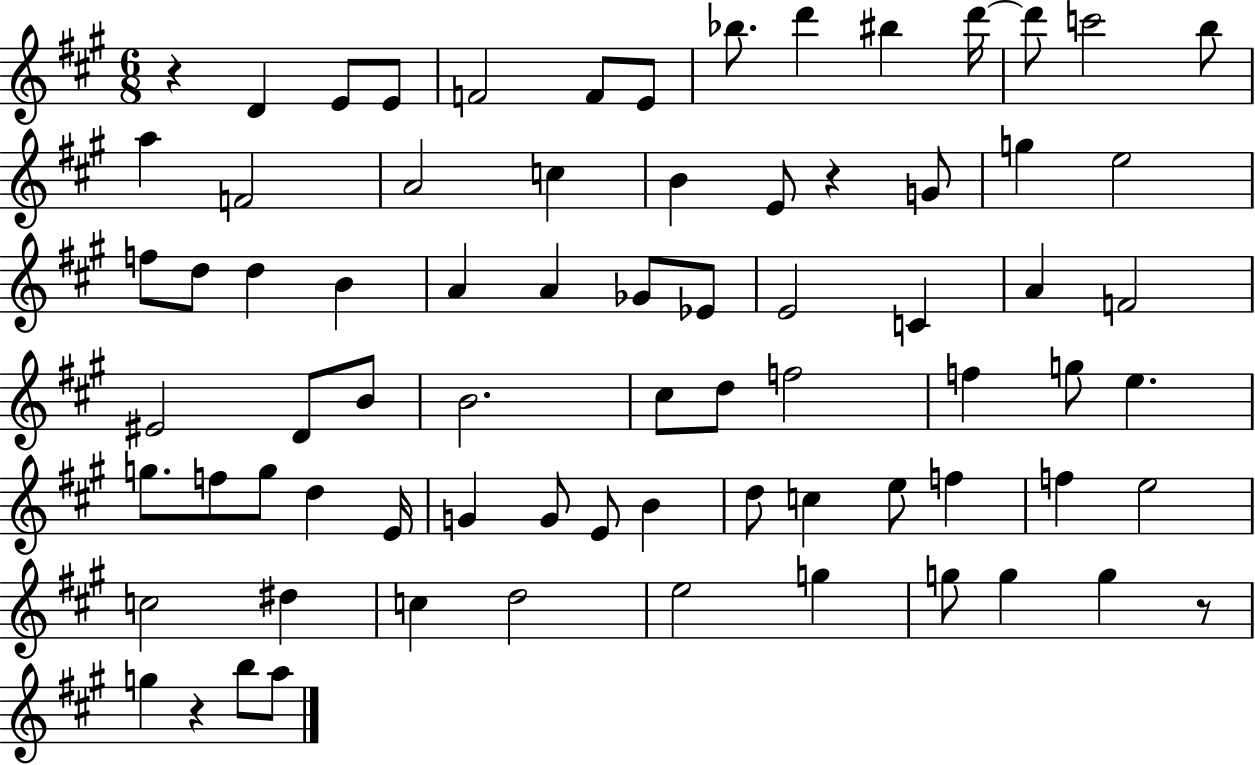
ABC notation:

X:1
T:
M:6/8
L:1/8
K:A
z2 D2 E E | =F4 =F E | _b3/2 d'2 ^b2 d'/2- | d' =c'4 b |
a2 =F4 | A4 =c2 | B2 E z2 =G | =g2 e4 |
=f d d2 B2 | A2 A2 _G _E | E4 =C2 | A2 =F4 |
^E4 D B | B6 | c d =f4 | =f2 =g e3 |
=g3/2 =f =g d2 E/2 | =G2 =G E B2 | d =c2 e =f2 | =f2 e4 |
=c4 ^d2 | =c2 d4 | e4 =g2 | =g =g2 =g2 z |
=g2 z2 b a |]